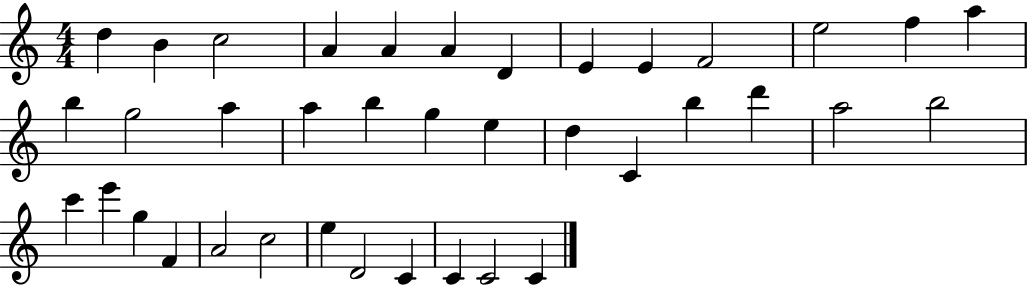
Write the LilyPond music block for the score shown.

{
  \clef treble
  \numericTimeSignature
  \time 4/4
  \key c \major
  d''4 b'4 c''2 | a'4 a'4 a'4 d'4 | e'4 e'4 f'2 | e''2 f''4 a''4 | \break b''4 g''2 a''4 | a''4 b''4 g''4 e''4 | d''4 c'4 b''4 d'''4 | a''2 b''2 | \break c'''4 e'''4 g''4 f'4 | a'2 c''2 | e''4 d'2 c'4 | c'4 c'2 c'4 | \break \bar "|."
}